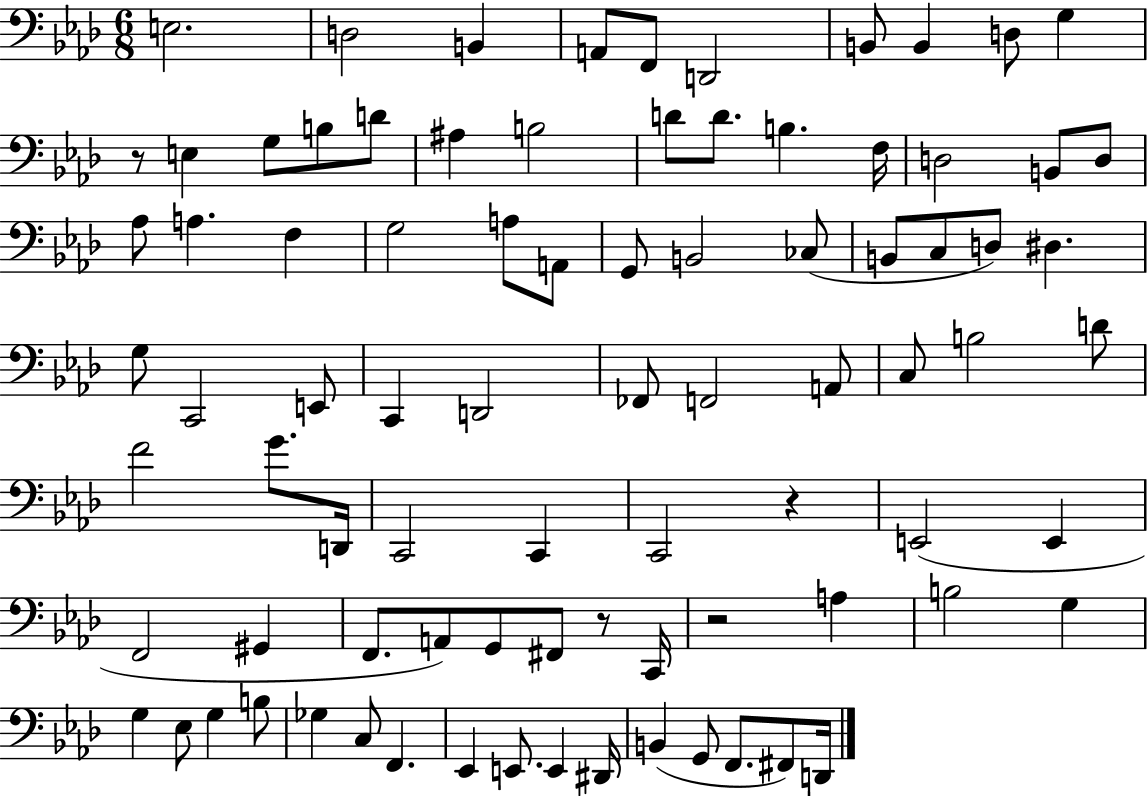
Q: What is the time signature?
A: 6/8